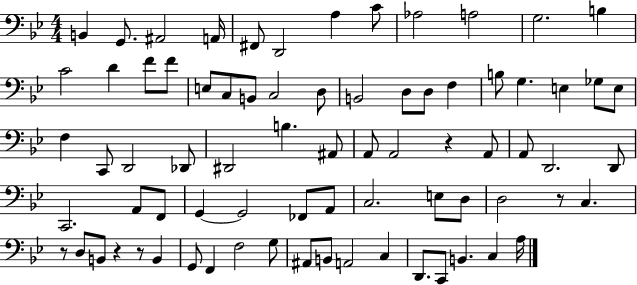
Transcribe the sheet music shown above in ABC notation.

X:1
T:
M:4/4
L:1/8
K:Bb clef=bass
=B,,2 G,,3/2 ^A,,4 =A,,/2 | ^F,, D,,4 A,2 C | _A,4 =A,4 | G,6 =B,2 |
C4 D2 F F | =E, C, =B,, C,4 D, | =B,,4 D, D, F,2 | =B, G,3 =E,2 _G, =E, |
F,2 C,, D,,4 _D,, | ^D,,4 =B,3 ^A,, | A,, A,,4 z2 A,, | A,, D,,6 D,, |
C,,6 A,, F,, | G,,2- G,,4 _F,, A,, | C,6 =E, D, | D,4 z C,3 |
z D, =B,, z2 z =B,,2 | G,, F,,2 F,4 G, | ^A,, =B,, =A,,4 C,2 | D,,3/2 C,, =B,,3 C,2 A,/2 |]